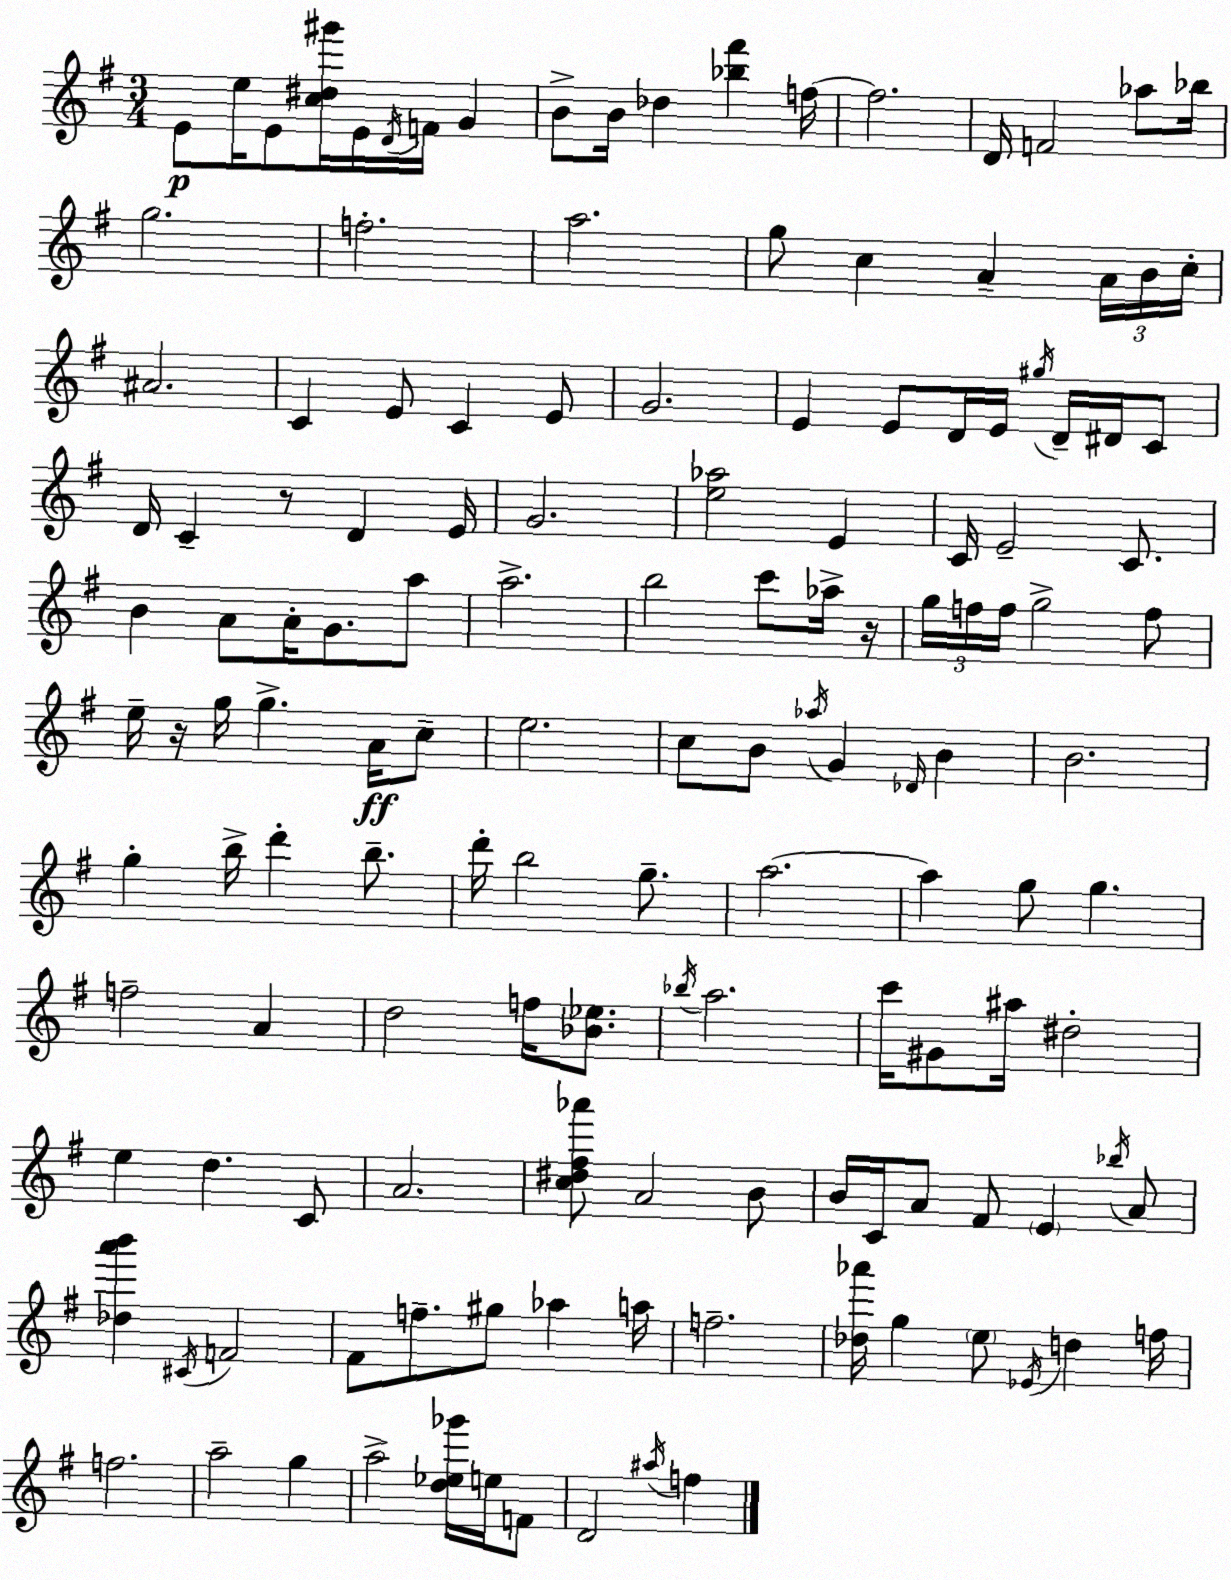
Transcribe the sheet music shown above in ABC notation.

X:1
T:
M:3/4
L:1/8
K:Em
!p!E e/2 E [c^d^g']/2 E/2 {/=D/2} =F/2 =G2 | !accent!B B/2 _d2 [_bf']2 =f/2- | =f6 | D/2 =F4 _a _b/2 |
g6 | .=f6 | a6 | g c2 !tenuto!A2 (3A/2 B/2 .c/2 |
^A6 | C2 E C2 E | G6 | E2 E D/2 E/2 {/^g/2} !tenuto!D/2 ^D/2 C |
D/2 !tenuto!C2 z D2 E/2 | G6 | [e_a]4 E2 | C/2 !tenuto!E4 C3/2 |
B2 A .A/2 G3/2 a | !accent!a6 | b4 c' !accent!_a/2 z/2 | (3g/2 =f/2 =f/2 !accent!g4 =f |
!tenuto!e/2 z/2 g/2 !accent!g3 !ff!A/2 !tenuto!c | e6 | c B {/_a/2} G2 {_D/2} B2 | B6 |
.g2 !accent!b/2 .d'2 !tenuto!b3/2 | .d'/2 b4 !tenuto!g3/2 | a6- | a2 g g3 |
!tenuto!=f4 A2 | d4 =f/2 [_B_e]3/2 | {/_b/2} a6 | c'/2 ^G ^a/2 .^d4 |
e2 d3 C | A6 | [c^df_a'] =A4 B | B/2 C/2 A F E2 {/_b/2} A |
[_da'b']2 {/^C/2} =F4 | F !tenuto!=f3/2 ^g _a2 =a/2 | !tenuto!=f6 | [_d_a']/2 g2 e {/_E/2} =d2 =f/2 |
=f6 | !tenuto!a4 g2 | !accent!a4 [d_e_g']/2 =e/2 =F | D4 {/^a/2} =f2 |]